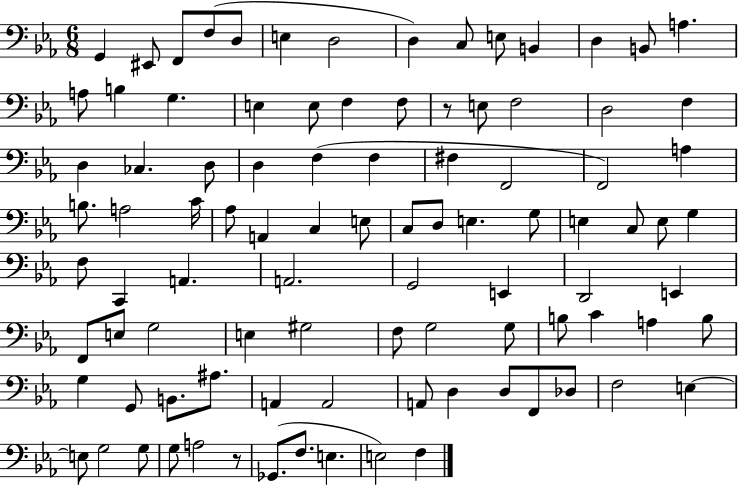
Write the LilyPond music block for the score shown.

{
  \clef bass
  \numericTimeSignature
  \time 6/8
  \key ees \major
  g,4 eis,8 f,8 f8( d8 | e4 d2 | d4) c8 e8 b,4 | d4 b,8 a4. | \break a8 b4 g4. | e4 e8 f4 f8 | r8 e8 f2 | d2 f4 | \break d4 ces4. d8 | d4 f4( f4 | fis4 f,2 | f,2) a4 | \break b8. a2 c'16 | aes8 a,4 c4 e8 | c8 d8 e4. g8 | e4 c8 e8 g4 | \break f8 c,4 a,4. | a,2. | g,2 e,4 | d,2 e,4 | \break f,8 e8 g2 | e4 gis2 | f8 g2 g8 | b8 c'4 a4 b8 | \break g4 g,8 b,8. ais8. | a,4 a,2 | a,8 d4 d8 f,8 des8 | f2 e4~ | \break e8 g2 g8 | g8 a2 r8 | ges,8.( f8. e4. | e2) f4 | \break \bar "|."
}